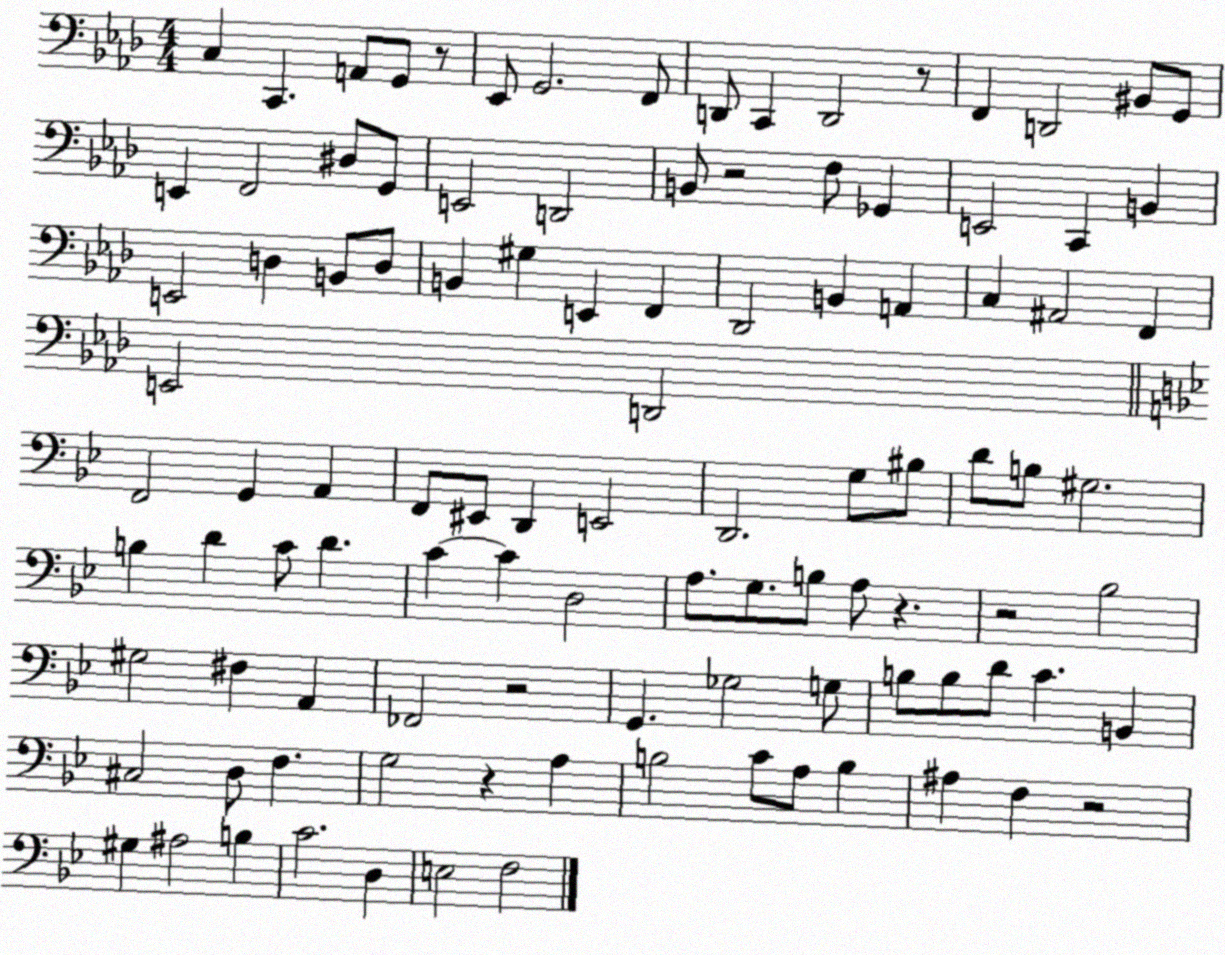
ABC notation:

X:1
T:
M:4/4
L:1/8
K:Ab clef=bass
C,2 C,,3 =A,, G,, z | E,, G,,6 F,, | =D,, C,,2 =D,,4 z | F,,2 =D,,4 ^B,, G,, |
=E,,2 F,,4 ^D, G,, | =E,,4 =D,,4 | =B,, z4 F, _G,,2 | =E,,4 C,,2 =B,,2 |
=E,,4 =D,2 =B,, =D, | =B,,2 ^G,2 =E,,2 F,,2 | D,,4 =B,,2 =A,,2 | C,2 ^A,,4 F,,2 |
=E,,4 =D,,4 ||
K:Bb clef=bass
F,,4 G,,2 A,,2 | F,, ^E,, D,,2 =E,,4 | D,,6 G, ^B, | D =B, ^G,6 |
=B,2 D2 C D3 | C2- C2 D,4 | A,3/2 G,3/2 =B, A, z3 | z4 B,4 |
^G,4 ^F,2 A,,2 | _F,,4 z4 | G,,3 _G,4 =G, | =B, =B, D C3 =B,,2 |
^C,4 D, F,3 | G,4 z2 A,2 | =B,4 C A, =B,2 | ^A,2 F,2 z4 |
^G,2 ^A,4 =B,2 | C6 D,2 | =E,4 F,4 |]